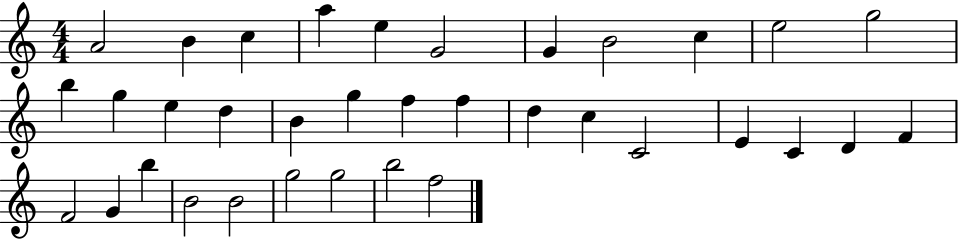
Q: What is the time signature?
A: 4/4